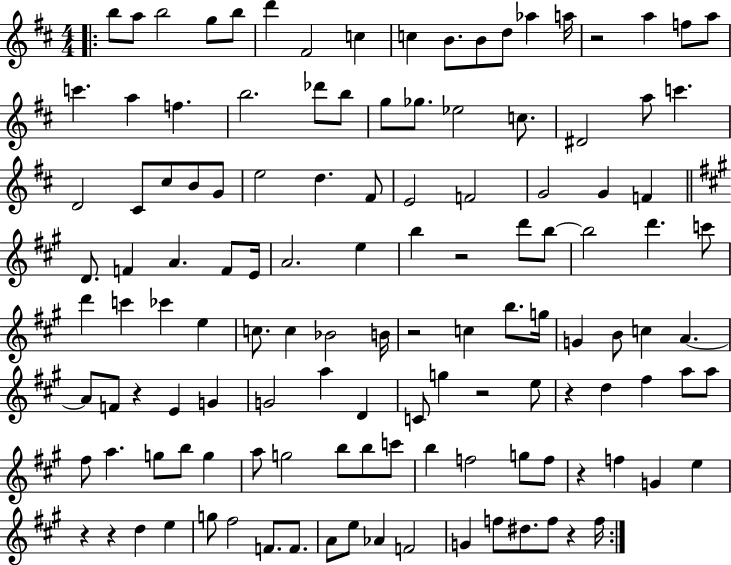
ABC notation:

X:1
T:
M:4/4
L:1/8
K:D
|: b a b4 g b | d'2 F4 =c2 | =c2 B3/2 B d _a2 =a/2 | z4 a2 =f a |
=c'3 a2 =f3 | b6 _d' b | g _g3/2 _e4 =c3/2 | ^D4 a =c'3 |
D4 C c B G | e4 d3 F | E4 =F4 | G4 G2 =F2 ||
K:A
D3/2 =F2 A3 =F E/2 | A6 e2 | b2 z4 d' b- | b4 d'3 =c' |
d'2 =c'2 _c'2 e2 | =c3/2 =c2 _B4 =B/2 | z4 =c2 b3/2 =g/2 | =G2 B =c2 A3- |
A =F z2 E2 =G2 | =G4 a2 D2 | =C =g2 z4 e | z2 d2 f2 a a |
f a3 =g b =g2 | a =g4 b b =c' | b2 =f4 =g =f | z2 =f2 =G2 e2 |
z2 z2 d2 e2 | =g f4 =F3/2 =F3/2 | A e _A2 =F4 | =G2 =f ^d3/2 =f z2 =f/2 :|